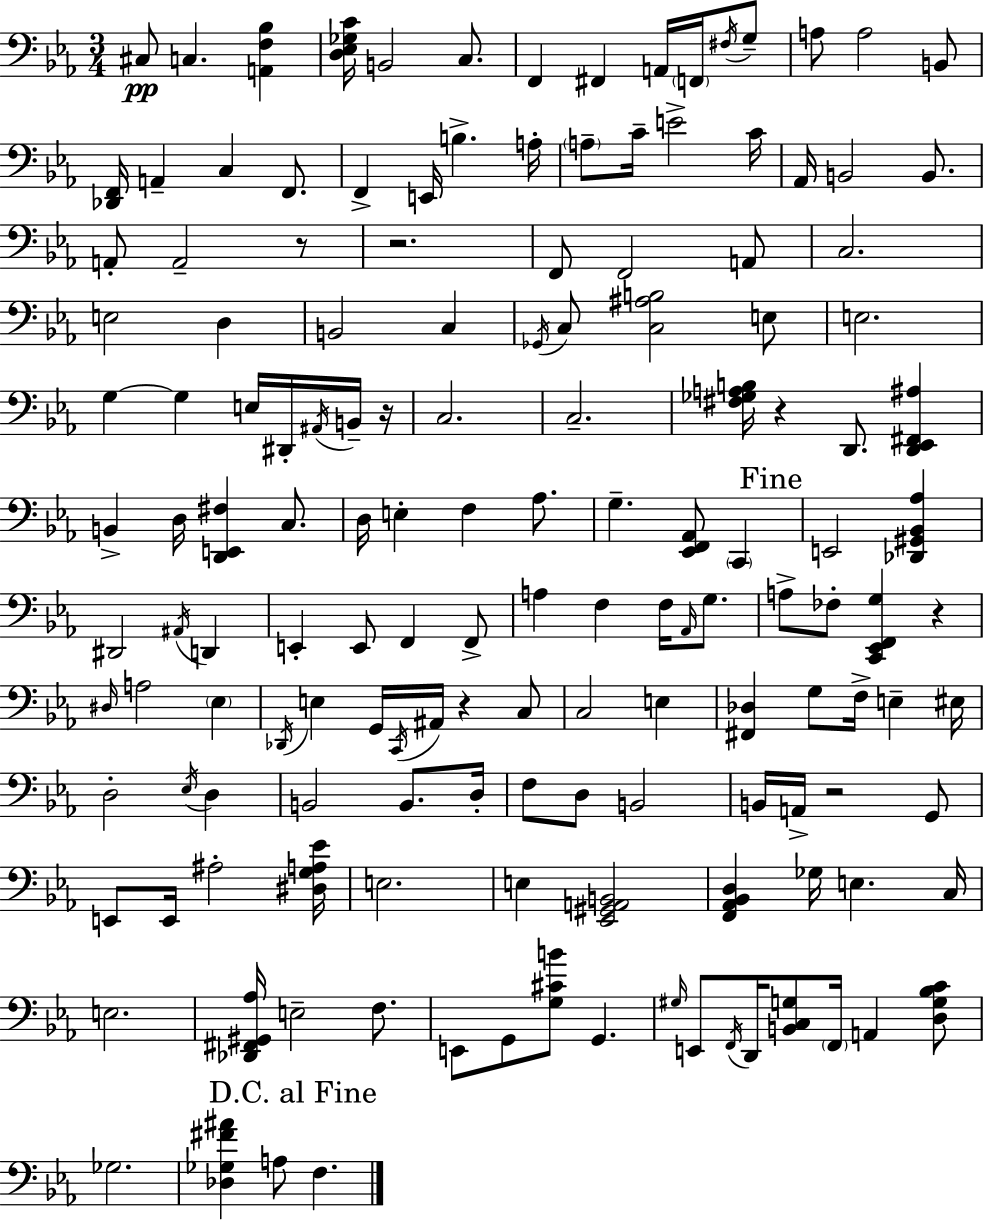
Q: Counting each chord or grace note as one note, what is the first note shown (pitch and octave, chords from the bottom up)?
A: C#3